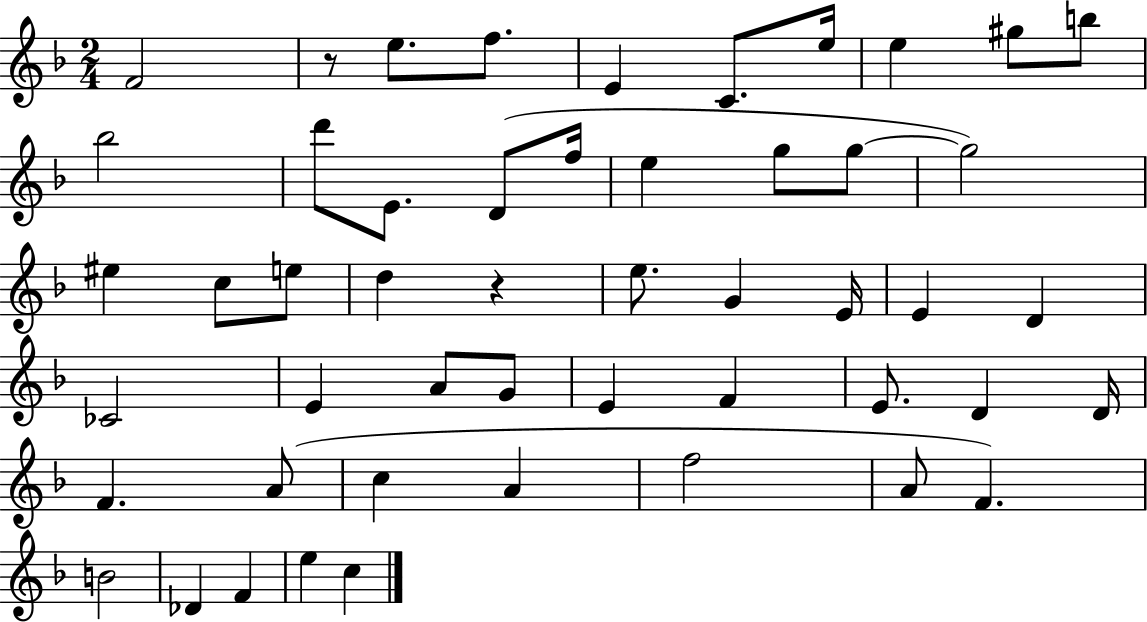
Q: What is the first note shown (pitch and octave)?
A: F4